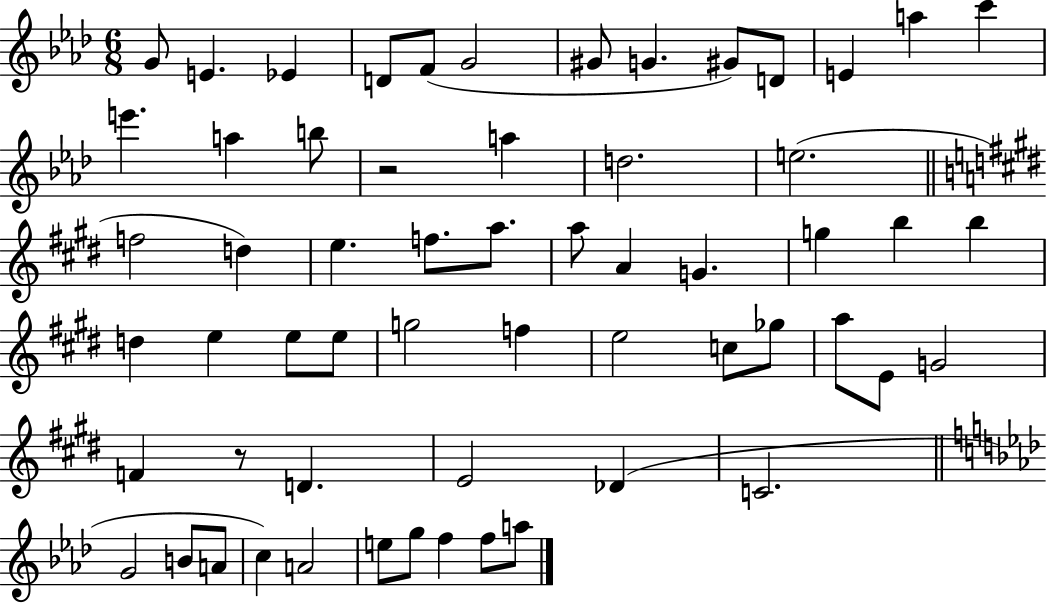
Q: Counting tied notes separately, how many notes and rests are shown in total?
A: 59